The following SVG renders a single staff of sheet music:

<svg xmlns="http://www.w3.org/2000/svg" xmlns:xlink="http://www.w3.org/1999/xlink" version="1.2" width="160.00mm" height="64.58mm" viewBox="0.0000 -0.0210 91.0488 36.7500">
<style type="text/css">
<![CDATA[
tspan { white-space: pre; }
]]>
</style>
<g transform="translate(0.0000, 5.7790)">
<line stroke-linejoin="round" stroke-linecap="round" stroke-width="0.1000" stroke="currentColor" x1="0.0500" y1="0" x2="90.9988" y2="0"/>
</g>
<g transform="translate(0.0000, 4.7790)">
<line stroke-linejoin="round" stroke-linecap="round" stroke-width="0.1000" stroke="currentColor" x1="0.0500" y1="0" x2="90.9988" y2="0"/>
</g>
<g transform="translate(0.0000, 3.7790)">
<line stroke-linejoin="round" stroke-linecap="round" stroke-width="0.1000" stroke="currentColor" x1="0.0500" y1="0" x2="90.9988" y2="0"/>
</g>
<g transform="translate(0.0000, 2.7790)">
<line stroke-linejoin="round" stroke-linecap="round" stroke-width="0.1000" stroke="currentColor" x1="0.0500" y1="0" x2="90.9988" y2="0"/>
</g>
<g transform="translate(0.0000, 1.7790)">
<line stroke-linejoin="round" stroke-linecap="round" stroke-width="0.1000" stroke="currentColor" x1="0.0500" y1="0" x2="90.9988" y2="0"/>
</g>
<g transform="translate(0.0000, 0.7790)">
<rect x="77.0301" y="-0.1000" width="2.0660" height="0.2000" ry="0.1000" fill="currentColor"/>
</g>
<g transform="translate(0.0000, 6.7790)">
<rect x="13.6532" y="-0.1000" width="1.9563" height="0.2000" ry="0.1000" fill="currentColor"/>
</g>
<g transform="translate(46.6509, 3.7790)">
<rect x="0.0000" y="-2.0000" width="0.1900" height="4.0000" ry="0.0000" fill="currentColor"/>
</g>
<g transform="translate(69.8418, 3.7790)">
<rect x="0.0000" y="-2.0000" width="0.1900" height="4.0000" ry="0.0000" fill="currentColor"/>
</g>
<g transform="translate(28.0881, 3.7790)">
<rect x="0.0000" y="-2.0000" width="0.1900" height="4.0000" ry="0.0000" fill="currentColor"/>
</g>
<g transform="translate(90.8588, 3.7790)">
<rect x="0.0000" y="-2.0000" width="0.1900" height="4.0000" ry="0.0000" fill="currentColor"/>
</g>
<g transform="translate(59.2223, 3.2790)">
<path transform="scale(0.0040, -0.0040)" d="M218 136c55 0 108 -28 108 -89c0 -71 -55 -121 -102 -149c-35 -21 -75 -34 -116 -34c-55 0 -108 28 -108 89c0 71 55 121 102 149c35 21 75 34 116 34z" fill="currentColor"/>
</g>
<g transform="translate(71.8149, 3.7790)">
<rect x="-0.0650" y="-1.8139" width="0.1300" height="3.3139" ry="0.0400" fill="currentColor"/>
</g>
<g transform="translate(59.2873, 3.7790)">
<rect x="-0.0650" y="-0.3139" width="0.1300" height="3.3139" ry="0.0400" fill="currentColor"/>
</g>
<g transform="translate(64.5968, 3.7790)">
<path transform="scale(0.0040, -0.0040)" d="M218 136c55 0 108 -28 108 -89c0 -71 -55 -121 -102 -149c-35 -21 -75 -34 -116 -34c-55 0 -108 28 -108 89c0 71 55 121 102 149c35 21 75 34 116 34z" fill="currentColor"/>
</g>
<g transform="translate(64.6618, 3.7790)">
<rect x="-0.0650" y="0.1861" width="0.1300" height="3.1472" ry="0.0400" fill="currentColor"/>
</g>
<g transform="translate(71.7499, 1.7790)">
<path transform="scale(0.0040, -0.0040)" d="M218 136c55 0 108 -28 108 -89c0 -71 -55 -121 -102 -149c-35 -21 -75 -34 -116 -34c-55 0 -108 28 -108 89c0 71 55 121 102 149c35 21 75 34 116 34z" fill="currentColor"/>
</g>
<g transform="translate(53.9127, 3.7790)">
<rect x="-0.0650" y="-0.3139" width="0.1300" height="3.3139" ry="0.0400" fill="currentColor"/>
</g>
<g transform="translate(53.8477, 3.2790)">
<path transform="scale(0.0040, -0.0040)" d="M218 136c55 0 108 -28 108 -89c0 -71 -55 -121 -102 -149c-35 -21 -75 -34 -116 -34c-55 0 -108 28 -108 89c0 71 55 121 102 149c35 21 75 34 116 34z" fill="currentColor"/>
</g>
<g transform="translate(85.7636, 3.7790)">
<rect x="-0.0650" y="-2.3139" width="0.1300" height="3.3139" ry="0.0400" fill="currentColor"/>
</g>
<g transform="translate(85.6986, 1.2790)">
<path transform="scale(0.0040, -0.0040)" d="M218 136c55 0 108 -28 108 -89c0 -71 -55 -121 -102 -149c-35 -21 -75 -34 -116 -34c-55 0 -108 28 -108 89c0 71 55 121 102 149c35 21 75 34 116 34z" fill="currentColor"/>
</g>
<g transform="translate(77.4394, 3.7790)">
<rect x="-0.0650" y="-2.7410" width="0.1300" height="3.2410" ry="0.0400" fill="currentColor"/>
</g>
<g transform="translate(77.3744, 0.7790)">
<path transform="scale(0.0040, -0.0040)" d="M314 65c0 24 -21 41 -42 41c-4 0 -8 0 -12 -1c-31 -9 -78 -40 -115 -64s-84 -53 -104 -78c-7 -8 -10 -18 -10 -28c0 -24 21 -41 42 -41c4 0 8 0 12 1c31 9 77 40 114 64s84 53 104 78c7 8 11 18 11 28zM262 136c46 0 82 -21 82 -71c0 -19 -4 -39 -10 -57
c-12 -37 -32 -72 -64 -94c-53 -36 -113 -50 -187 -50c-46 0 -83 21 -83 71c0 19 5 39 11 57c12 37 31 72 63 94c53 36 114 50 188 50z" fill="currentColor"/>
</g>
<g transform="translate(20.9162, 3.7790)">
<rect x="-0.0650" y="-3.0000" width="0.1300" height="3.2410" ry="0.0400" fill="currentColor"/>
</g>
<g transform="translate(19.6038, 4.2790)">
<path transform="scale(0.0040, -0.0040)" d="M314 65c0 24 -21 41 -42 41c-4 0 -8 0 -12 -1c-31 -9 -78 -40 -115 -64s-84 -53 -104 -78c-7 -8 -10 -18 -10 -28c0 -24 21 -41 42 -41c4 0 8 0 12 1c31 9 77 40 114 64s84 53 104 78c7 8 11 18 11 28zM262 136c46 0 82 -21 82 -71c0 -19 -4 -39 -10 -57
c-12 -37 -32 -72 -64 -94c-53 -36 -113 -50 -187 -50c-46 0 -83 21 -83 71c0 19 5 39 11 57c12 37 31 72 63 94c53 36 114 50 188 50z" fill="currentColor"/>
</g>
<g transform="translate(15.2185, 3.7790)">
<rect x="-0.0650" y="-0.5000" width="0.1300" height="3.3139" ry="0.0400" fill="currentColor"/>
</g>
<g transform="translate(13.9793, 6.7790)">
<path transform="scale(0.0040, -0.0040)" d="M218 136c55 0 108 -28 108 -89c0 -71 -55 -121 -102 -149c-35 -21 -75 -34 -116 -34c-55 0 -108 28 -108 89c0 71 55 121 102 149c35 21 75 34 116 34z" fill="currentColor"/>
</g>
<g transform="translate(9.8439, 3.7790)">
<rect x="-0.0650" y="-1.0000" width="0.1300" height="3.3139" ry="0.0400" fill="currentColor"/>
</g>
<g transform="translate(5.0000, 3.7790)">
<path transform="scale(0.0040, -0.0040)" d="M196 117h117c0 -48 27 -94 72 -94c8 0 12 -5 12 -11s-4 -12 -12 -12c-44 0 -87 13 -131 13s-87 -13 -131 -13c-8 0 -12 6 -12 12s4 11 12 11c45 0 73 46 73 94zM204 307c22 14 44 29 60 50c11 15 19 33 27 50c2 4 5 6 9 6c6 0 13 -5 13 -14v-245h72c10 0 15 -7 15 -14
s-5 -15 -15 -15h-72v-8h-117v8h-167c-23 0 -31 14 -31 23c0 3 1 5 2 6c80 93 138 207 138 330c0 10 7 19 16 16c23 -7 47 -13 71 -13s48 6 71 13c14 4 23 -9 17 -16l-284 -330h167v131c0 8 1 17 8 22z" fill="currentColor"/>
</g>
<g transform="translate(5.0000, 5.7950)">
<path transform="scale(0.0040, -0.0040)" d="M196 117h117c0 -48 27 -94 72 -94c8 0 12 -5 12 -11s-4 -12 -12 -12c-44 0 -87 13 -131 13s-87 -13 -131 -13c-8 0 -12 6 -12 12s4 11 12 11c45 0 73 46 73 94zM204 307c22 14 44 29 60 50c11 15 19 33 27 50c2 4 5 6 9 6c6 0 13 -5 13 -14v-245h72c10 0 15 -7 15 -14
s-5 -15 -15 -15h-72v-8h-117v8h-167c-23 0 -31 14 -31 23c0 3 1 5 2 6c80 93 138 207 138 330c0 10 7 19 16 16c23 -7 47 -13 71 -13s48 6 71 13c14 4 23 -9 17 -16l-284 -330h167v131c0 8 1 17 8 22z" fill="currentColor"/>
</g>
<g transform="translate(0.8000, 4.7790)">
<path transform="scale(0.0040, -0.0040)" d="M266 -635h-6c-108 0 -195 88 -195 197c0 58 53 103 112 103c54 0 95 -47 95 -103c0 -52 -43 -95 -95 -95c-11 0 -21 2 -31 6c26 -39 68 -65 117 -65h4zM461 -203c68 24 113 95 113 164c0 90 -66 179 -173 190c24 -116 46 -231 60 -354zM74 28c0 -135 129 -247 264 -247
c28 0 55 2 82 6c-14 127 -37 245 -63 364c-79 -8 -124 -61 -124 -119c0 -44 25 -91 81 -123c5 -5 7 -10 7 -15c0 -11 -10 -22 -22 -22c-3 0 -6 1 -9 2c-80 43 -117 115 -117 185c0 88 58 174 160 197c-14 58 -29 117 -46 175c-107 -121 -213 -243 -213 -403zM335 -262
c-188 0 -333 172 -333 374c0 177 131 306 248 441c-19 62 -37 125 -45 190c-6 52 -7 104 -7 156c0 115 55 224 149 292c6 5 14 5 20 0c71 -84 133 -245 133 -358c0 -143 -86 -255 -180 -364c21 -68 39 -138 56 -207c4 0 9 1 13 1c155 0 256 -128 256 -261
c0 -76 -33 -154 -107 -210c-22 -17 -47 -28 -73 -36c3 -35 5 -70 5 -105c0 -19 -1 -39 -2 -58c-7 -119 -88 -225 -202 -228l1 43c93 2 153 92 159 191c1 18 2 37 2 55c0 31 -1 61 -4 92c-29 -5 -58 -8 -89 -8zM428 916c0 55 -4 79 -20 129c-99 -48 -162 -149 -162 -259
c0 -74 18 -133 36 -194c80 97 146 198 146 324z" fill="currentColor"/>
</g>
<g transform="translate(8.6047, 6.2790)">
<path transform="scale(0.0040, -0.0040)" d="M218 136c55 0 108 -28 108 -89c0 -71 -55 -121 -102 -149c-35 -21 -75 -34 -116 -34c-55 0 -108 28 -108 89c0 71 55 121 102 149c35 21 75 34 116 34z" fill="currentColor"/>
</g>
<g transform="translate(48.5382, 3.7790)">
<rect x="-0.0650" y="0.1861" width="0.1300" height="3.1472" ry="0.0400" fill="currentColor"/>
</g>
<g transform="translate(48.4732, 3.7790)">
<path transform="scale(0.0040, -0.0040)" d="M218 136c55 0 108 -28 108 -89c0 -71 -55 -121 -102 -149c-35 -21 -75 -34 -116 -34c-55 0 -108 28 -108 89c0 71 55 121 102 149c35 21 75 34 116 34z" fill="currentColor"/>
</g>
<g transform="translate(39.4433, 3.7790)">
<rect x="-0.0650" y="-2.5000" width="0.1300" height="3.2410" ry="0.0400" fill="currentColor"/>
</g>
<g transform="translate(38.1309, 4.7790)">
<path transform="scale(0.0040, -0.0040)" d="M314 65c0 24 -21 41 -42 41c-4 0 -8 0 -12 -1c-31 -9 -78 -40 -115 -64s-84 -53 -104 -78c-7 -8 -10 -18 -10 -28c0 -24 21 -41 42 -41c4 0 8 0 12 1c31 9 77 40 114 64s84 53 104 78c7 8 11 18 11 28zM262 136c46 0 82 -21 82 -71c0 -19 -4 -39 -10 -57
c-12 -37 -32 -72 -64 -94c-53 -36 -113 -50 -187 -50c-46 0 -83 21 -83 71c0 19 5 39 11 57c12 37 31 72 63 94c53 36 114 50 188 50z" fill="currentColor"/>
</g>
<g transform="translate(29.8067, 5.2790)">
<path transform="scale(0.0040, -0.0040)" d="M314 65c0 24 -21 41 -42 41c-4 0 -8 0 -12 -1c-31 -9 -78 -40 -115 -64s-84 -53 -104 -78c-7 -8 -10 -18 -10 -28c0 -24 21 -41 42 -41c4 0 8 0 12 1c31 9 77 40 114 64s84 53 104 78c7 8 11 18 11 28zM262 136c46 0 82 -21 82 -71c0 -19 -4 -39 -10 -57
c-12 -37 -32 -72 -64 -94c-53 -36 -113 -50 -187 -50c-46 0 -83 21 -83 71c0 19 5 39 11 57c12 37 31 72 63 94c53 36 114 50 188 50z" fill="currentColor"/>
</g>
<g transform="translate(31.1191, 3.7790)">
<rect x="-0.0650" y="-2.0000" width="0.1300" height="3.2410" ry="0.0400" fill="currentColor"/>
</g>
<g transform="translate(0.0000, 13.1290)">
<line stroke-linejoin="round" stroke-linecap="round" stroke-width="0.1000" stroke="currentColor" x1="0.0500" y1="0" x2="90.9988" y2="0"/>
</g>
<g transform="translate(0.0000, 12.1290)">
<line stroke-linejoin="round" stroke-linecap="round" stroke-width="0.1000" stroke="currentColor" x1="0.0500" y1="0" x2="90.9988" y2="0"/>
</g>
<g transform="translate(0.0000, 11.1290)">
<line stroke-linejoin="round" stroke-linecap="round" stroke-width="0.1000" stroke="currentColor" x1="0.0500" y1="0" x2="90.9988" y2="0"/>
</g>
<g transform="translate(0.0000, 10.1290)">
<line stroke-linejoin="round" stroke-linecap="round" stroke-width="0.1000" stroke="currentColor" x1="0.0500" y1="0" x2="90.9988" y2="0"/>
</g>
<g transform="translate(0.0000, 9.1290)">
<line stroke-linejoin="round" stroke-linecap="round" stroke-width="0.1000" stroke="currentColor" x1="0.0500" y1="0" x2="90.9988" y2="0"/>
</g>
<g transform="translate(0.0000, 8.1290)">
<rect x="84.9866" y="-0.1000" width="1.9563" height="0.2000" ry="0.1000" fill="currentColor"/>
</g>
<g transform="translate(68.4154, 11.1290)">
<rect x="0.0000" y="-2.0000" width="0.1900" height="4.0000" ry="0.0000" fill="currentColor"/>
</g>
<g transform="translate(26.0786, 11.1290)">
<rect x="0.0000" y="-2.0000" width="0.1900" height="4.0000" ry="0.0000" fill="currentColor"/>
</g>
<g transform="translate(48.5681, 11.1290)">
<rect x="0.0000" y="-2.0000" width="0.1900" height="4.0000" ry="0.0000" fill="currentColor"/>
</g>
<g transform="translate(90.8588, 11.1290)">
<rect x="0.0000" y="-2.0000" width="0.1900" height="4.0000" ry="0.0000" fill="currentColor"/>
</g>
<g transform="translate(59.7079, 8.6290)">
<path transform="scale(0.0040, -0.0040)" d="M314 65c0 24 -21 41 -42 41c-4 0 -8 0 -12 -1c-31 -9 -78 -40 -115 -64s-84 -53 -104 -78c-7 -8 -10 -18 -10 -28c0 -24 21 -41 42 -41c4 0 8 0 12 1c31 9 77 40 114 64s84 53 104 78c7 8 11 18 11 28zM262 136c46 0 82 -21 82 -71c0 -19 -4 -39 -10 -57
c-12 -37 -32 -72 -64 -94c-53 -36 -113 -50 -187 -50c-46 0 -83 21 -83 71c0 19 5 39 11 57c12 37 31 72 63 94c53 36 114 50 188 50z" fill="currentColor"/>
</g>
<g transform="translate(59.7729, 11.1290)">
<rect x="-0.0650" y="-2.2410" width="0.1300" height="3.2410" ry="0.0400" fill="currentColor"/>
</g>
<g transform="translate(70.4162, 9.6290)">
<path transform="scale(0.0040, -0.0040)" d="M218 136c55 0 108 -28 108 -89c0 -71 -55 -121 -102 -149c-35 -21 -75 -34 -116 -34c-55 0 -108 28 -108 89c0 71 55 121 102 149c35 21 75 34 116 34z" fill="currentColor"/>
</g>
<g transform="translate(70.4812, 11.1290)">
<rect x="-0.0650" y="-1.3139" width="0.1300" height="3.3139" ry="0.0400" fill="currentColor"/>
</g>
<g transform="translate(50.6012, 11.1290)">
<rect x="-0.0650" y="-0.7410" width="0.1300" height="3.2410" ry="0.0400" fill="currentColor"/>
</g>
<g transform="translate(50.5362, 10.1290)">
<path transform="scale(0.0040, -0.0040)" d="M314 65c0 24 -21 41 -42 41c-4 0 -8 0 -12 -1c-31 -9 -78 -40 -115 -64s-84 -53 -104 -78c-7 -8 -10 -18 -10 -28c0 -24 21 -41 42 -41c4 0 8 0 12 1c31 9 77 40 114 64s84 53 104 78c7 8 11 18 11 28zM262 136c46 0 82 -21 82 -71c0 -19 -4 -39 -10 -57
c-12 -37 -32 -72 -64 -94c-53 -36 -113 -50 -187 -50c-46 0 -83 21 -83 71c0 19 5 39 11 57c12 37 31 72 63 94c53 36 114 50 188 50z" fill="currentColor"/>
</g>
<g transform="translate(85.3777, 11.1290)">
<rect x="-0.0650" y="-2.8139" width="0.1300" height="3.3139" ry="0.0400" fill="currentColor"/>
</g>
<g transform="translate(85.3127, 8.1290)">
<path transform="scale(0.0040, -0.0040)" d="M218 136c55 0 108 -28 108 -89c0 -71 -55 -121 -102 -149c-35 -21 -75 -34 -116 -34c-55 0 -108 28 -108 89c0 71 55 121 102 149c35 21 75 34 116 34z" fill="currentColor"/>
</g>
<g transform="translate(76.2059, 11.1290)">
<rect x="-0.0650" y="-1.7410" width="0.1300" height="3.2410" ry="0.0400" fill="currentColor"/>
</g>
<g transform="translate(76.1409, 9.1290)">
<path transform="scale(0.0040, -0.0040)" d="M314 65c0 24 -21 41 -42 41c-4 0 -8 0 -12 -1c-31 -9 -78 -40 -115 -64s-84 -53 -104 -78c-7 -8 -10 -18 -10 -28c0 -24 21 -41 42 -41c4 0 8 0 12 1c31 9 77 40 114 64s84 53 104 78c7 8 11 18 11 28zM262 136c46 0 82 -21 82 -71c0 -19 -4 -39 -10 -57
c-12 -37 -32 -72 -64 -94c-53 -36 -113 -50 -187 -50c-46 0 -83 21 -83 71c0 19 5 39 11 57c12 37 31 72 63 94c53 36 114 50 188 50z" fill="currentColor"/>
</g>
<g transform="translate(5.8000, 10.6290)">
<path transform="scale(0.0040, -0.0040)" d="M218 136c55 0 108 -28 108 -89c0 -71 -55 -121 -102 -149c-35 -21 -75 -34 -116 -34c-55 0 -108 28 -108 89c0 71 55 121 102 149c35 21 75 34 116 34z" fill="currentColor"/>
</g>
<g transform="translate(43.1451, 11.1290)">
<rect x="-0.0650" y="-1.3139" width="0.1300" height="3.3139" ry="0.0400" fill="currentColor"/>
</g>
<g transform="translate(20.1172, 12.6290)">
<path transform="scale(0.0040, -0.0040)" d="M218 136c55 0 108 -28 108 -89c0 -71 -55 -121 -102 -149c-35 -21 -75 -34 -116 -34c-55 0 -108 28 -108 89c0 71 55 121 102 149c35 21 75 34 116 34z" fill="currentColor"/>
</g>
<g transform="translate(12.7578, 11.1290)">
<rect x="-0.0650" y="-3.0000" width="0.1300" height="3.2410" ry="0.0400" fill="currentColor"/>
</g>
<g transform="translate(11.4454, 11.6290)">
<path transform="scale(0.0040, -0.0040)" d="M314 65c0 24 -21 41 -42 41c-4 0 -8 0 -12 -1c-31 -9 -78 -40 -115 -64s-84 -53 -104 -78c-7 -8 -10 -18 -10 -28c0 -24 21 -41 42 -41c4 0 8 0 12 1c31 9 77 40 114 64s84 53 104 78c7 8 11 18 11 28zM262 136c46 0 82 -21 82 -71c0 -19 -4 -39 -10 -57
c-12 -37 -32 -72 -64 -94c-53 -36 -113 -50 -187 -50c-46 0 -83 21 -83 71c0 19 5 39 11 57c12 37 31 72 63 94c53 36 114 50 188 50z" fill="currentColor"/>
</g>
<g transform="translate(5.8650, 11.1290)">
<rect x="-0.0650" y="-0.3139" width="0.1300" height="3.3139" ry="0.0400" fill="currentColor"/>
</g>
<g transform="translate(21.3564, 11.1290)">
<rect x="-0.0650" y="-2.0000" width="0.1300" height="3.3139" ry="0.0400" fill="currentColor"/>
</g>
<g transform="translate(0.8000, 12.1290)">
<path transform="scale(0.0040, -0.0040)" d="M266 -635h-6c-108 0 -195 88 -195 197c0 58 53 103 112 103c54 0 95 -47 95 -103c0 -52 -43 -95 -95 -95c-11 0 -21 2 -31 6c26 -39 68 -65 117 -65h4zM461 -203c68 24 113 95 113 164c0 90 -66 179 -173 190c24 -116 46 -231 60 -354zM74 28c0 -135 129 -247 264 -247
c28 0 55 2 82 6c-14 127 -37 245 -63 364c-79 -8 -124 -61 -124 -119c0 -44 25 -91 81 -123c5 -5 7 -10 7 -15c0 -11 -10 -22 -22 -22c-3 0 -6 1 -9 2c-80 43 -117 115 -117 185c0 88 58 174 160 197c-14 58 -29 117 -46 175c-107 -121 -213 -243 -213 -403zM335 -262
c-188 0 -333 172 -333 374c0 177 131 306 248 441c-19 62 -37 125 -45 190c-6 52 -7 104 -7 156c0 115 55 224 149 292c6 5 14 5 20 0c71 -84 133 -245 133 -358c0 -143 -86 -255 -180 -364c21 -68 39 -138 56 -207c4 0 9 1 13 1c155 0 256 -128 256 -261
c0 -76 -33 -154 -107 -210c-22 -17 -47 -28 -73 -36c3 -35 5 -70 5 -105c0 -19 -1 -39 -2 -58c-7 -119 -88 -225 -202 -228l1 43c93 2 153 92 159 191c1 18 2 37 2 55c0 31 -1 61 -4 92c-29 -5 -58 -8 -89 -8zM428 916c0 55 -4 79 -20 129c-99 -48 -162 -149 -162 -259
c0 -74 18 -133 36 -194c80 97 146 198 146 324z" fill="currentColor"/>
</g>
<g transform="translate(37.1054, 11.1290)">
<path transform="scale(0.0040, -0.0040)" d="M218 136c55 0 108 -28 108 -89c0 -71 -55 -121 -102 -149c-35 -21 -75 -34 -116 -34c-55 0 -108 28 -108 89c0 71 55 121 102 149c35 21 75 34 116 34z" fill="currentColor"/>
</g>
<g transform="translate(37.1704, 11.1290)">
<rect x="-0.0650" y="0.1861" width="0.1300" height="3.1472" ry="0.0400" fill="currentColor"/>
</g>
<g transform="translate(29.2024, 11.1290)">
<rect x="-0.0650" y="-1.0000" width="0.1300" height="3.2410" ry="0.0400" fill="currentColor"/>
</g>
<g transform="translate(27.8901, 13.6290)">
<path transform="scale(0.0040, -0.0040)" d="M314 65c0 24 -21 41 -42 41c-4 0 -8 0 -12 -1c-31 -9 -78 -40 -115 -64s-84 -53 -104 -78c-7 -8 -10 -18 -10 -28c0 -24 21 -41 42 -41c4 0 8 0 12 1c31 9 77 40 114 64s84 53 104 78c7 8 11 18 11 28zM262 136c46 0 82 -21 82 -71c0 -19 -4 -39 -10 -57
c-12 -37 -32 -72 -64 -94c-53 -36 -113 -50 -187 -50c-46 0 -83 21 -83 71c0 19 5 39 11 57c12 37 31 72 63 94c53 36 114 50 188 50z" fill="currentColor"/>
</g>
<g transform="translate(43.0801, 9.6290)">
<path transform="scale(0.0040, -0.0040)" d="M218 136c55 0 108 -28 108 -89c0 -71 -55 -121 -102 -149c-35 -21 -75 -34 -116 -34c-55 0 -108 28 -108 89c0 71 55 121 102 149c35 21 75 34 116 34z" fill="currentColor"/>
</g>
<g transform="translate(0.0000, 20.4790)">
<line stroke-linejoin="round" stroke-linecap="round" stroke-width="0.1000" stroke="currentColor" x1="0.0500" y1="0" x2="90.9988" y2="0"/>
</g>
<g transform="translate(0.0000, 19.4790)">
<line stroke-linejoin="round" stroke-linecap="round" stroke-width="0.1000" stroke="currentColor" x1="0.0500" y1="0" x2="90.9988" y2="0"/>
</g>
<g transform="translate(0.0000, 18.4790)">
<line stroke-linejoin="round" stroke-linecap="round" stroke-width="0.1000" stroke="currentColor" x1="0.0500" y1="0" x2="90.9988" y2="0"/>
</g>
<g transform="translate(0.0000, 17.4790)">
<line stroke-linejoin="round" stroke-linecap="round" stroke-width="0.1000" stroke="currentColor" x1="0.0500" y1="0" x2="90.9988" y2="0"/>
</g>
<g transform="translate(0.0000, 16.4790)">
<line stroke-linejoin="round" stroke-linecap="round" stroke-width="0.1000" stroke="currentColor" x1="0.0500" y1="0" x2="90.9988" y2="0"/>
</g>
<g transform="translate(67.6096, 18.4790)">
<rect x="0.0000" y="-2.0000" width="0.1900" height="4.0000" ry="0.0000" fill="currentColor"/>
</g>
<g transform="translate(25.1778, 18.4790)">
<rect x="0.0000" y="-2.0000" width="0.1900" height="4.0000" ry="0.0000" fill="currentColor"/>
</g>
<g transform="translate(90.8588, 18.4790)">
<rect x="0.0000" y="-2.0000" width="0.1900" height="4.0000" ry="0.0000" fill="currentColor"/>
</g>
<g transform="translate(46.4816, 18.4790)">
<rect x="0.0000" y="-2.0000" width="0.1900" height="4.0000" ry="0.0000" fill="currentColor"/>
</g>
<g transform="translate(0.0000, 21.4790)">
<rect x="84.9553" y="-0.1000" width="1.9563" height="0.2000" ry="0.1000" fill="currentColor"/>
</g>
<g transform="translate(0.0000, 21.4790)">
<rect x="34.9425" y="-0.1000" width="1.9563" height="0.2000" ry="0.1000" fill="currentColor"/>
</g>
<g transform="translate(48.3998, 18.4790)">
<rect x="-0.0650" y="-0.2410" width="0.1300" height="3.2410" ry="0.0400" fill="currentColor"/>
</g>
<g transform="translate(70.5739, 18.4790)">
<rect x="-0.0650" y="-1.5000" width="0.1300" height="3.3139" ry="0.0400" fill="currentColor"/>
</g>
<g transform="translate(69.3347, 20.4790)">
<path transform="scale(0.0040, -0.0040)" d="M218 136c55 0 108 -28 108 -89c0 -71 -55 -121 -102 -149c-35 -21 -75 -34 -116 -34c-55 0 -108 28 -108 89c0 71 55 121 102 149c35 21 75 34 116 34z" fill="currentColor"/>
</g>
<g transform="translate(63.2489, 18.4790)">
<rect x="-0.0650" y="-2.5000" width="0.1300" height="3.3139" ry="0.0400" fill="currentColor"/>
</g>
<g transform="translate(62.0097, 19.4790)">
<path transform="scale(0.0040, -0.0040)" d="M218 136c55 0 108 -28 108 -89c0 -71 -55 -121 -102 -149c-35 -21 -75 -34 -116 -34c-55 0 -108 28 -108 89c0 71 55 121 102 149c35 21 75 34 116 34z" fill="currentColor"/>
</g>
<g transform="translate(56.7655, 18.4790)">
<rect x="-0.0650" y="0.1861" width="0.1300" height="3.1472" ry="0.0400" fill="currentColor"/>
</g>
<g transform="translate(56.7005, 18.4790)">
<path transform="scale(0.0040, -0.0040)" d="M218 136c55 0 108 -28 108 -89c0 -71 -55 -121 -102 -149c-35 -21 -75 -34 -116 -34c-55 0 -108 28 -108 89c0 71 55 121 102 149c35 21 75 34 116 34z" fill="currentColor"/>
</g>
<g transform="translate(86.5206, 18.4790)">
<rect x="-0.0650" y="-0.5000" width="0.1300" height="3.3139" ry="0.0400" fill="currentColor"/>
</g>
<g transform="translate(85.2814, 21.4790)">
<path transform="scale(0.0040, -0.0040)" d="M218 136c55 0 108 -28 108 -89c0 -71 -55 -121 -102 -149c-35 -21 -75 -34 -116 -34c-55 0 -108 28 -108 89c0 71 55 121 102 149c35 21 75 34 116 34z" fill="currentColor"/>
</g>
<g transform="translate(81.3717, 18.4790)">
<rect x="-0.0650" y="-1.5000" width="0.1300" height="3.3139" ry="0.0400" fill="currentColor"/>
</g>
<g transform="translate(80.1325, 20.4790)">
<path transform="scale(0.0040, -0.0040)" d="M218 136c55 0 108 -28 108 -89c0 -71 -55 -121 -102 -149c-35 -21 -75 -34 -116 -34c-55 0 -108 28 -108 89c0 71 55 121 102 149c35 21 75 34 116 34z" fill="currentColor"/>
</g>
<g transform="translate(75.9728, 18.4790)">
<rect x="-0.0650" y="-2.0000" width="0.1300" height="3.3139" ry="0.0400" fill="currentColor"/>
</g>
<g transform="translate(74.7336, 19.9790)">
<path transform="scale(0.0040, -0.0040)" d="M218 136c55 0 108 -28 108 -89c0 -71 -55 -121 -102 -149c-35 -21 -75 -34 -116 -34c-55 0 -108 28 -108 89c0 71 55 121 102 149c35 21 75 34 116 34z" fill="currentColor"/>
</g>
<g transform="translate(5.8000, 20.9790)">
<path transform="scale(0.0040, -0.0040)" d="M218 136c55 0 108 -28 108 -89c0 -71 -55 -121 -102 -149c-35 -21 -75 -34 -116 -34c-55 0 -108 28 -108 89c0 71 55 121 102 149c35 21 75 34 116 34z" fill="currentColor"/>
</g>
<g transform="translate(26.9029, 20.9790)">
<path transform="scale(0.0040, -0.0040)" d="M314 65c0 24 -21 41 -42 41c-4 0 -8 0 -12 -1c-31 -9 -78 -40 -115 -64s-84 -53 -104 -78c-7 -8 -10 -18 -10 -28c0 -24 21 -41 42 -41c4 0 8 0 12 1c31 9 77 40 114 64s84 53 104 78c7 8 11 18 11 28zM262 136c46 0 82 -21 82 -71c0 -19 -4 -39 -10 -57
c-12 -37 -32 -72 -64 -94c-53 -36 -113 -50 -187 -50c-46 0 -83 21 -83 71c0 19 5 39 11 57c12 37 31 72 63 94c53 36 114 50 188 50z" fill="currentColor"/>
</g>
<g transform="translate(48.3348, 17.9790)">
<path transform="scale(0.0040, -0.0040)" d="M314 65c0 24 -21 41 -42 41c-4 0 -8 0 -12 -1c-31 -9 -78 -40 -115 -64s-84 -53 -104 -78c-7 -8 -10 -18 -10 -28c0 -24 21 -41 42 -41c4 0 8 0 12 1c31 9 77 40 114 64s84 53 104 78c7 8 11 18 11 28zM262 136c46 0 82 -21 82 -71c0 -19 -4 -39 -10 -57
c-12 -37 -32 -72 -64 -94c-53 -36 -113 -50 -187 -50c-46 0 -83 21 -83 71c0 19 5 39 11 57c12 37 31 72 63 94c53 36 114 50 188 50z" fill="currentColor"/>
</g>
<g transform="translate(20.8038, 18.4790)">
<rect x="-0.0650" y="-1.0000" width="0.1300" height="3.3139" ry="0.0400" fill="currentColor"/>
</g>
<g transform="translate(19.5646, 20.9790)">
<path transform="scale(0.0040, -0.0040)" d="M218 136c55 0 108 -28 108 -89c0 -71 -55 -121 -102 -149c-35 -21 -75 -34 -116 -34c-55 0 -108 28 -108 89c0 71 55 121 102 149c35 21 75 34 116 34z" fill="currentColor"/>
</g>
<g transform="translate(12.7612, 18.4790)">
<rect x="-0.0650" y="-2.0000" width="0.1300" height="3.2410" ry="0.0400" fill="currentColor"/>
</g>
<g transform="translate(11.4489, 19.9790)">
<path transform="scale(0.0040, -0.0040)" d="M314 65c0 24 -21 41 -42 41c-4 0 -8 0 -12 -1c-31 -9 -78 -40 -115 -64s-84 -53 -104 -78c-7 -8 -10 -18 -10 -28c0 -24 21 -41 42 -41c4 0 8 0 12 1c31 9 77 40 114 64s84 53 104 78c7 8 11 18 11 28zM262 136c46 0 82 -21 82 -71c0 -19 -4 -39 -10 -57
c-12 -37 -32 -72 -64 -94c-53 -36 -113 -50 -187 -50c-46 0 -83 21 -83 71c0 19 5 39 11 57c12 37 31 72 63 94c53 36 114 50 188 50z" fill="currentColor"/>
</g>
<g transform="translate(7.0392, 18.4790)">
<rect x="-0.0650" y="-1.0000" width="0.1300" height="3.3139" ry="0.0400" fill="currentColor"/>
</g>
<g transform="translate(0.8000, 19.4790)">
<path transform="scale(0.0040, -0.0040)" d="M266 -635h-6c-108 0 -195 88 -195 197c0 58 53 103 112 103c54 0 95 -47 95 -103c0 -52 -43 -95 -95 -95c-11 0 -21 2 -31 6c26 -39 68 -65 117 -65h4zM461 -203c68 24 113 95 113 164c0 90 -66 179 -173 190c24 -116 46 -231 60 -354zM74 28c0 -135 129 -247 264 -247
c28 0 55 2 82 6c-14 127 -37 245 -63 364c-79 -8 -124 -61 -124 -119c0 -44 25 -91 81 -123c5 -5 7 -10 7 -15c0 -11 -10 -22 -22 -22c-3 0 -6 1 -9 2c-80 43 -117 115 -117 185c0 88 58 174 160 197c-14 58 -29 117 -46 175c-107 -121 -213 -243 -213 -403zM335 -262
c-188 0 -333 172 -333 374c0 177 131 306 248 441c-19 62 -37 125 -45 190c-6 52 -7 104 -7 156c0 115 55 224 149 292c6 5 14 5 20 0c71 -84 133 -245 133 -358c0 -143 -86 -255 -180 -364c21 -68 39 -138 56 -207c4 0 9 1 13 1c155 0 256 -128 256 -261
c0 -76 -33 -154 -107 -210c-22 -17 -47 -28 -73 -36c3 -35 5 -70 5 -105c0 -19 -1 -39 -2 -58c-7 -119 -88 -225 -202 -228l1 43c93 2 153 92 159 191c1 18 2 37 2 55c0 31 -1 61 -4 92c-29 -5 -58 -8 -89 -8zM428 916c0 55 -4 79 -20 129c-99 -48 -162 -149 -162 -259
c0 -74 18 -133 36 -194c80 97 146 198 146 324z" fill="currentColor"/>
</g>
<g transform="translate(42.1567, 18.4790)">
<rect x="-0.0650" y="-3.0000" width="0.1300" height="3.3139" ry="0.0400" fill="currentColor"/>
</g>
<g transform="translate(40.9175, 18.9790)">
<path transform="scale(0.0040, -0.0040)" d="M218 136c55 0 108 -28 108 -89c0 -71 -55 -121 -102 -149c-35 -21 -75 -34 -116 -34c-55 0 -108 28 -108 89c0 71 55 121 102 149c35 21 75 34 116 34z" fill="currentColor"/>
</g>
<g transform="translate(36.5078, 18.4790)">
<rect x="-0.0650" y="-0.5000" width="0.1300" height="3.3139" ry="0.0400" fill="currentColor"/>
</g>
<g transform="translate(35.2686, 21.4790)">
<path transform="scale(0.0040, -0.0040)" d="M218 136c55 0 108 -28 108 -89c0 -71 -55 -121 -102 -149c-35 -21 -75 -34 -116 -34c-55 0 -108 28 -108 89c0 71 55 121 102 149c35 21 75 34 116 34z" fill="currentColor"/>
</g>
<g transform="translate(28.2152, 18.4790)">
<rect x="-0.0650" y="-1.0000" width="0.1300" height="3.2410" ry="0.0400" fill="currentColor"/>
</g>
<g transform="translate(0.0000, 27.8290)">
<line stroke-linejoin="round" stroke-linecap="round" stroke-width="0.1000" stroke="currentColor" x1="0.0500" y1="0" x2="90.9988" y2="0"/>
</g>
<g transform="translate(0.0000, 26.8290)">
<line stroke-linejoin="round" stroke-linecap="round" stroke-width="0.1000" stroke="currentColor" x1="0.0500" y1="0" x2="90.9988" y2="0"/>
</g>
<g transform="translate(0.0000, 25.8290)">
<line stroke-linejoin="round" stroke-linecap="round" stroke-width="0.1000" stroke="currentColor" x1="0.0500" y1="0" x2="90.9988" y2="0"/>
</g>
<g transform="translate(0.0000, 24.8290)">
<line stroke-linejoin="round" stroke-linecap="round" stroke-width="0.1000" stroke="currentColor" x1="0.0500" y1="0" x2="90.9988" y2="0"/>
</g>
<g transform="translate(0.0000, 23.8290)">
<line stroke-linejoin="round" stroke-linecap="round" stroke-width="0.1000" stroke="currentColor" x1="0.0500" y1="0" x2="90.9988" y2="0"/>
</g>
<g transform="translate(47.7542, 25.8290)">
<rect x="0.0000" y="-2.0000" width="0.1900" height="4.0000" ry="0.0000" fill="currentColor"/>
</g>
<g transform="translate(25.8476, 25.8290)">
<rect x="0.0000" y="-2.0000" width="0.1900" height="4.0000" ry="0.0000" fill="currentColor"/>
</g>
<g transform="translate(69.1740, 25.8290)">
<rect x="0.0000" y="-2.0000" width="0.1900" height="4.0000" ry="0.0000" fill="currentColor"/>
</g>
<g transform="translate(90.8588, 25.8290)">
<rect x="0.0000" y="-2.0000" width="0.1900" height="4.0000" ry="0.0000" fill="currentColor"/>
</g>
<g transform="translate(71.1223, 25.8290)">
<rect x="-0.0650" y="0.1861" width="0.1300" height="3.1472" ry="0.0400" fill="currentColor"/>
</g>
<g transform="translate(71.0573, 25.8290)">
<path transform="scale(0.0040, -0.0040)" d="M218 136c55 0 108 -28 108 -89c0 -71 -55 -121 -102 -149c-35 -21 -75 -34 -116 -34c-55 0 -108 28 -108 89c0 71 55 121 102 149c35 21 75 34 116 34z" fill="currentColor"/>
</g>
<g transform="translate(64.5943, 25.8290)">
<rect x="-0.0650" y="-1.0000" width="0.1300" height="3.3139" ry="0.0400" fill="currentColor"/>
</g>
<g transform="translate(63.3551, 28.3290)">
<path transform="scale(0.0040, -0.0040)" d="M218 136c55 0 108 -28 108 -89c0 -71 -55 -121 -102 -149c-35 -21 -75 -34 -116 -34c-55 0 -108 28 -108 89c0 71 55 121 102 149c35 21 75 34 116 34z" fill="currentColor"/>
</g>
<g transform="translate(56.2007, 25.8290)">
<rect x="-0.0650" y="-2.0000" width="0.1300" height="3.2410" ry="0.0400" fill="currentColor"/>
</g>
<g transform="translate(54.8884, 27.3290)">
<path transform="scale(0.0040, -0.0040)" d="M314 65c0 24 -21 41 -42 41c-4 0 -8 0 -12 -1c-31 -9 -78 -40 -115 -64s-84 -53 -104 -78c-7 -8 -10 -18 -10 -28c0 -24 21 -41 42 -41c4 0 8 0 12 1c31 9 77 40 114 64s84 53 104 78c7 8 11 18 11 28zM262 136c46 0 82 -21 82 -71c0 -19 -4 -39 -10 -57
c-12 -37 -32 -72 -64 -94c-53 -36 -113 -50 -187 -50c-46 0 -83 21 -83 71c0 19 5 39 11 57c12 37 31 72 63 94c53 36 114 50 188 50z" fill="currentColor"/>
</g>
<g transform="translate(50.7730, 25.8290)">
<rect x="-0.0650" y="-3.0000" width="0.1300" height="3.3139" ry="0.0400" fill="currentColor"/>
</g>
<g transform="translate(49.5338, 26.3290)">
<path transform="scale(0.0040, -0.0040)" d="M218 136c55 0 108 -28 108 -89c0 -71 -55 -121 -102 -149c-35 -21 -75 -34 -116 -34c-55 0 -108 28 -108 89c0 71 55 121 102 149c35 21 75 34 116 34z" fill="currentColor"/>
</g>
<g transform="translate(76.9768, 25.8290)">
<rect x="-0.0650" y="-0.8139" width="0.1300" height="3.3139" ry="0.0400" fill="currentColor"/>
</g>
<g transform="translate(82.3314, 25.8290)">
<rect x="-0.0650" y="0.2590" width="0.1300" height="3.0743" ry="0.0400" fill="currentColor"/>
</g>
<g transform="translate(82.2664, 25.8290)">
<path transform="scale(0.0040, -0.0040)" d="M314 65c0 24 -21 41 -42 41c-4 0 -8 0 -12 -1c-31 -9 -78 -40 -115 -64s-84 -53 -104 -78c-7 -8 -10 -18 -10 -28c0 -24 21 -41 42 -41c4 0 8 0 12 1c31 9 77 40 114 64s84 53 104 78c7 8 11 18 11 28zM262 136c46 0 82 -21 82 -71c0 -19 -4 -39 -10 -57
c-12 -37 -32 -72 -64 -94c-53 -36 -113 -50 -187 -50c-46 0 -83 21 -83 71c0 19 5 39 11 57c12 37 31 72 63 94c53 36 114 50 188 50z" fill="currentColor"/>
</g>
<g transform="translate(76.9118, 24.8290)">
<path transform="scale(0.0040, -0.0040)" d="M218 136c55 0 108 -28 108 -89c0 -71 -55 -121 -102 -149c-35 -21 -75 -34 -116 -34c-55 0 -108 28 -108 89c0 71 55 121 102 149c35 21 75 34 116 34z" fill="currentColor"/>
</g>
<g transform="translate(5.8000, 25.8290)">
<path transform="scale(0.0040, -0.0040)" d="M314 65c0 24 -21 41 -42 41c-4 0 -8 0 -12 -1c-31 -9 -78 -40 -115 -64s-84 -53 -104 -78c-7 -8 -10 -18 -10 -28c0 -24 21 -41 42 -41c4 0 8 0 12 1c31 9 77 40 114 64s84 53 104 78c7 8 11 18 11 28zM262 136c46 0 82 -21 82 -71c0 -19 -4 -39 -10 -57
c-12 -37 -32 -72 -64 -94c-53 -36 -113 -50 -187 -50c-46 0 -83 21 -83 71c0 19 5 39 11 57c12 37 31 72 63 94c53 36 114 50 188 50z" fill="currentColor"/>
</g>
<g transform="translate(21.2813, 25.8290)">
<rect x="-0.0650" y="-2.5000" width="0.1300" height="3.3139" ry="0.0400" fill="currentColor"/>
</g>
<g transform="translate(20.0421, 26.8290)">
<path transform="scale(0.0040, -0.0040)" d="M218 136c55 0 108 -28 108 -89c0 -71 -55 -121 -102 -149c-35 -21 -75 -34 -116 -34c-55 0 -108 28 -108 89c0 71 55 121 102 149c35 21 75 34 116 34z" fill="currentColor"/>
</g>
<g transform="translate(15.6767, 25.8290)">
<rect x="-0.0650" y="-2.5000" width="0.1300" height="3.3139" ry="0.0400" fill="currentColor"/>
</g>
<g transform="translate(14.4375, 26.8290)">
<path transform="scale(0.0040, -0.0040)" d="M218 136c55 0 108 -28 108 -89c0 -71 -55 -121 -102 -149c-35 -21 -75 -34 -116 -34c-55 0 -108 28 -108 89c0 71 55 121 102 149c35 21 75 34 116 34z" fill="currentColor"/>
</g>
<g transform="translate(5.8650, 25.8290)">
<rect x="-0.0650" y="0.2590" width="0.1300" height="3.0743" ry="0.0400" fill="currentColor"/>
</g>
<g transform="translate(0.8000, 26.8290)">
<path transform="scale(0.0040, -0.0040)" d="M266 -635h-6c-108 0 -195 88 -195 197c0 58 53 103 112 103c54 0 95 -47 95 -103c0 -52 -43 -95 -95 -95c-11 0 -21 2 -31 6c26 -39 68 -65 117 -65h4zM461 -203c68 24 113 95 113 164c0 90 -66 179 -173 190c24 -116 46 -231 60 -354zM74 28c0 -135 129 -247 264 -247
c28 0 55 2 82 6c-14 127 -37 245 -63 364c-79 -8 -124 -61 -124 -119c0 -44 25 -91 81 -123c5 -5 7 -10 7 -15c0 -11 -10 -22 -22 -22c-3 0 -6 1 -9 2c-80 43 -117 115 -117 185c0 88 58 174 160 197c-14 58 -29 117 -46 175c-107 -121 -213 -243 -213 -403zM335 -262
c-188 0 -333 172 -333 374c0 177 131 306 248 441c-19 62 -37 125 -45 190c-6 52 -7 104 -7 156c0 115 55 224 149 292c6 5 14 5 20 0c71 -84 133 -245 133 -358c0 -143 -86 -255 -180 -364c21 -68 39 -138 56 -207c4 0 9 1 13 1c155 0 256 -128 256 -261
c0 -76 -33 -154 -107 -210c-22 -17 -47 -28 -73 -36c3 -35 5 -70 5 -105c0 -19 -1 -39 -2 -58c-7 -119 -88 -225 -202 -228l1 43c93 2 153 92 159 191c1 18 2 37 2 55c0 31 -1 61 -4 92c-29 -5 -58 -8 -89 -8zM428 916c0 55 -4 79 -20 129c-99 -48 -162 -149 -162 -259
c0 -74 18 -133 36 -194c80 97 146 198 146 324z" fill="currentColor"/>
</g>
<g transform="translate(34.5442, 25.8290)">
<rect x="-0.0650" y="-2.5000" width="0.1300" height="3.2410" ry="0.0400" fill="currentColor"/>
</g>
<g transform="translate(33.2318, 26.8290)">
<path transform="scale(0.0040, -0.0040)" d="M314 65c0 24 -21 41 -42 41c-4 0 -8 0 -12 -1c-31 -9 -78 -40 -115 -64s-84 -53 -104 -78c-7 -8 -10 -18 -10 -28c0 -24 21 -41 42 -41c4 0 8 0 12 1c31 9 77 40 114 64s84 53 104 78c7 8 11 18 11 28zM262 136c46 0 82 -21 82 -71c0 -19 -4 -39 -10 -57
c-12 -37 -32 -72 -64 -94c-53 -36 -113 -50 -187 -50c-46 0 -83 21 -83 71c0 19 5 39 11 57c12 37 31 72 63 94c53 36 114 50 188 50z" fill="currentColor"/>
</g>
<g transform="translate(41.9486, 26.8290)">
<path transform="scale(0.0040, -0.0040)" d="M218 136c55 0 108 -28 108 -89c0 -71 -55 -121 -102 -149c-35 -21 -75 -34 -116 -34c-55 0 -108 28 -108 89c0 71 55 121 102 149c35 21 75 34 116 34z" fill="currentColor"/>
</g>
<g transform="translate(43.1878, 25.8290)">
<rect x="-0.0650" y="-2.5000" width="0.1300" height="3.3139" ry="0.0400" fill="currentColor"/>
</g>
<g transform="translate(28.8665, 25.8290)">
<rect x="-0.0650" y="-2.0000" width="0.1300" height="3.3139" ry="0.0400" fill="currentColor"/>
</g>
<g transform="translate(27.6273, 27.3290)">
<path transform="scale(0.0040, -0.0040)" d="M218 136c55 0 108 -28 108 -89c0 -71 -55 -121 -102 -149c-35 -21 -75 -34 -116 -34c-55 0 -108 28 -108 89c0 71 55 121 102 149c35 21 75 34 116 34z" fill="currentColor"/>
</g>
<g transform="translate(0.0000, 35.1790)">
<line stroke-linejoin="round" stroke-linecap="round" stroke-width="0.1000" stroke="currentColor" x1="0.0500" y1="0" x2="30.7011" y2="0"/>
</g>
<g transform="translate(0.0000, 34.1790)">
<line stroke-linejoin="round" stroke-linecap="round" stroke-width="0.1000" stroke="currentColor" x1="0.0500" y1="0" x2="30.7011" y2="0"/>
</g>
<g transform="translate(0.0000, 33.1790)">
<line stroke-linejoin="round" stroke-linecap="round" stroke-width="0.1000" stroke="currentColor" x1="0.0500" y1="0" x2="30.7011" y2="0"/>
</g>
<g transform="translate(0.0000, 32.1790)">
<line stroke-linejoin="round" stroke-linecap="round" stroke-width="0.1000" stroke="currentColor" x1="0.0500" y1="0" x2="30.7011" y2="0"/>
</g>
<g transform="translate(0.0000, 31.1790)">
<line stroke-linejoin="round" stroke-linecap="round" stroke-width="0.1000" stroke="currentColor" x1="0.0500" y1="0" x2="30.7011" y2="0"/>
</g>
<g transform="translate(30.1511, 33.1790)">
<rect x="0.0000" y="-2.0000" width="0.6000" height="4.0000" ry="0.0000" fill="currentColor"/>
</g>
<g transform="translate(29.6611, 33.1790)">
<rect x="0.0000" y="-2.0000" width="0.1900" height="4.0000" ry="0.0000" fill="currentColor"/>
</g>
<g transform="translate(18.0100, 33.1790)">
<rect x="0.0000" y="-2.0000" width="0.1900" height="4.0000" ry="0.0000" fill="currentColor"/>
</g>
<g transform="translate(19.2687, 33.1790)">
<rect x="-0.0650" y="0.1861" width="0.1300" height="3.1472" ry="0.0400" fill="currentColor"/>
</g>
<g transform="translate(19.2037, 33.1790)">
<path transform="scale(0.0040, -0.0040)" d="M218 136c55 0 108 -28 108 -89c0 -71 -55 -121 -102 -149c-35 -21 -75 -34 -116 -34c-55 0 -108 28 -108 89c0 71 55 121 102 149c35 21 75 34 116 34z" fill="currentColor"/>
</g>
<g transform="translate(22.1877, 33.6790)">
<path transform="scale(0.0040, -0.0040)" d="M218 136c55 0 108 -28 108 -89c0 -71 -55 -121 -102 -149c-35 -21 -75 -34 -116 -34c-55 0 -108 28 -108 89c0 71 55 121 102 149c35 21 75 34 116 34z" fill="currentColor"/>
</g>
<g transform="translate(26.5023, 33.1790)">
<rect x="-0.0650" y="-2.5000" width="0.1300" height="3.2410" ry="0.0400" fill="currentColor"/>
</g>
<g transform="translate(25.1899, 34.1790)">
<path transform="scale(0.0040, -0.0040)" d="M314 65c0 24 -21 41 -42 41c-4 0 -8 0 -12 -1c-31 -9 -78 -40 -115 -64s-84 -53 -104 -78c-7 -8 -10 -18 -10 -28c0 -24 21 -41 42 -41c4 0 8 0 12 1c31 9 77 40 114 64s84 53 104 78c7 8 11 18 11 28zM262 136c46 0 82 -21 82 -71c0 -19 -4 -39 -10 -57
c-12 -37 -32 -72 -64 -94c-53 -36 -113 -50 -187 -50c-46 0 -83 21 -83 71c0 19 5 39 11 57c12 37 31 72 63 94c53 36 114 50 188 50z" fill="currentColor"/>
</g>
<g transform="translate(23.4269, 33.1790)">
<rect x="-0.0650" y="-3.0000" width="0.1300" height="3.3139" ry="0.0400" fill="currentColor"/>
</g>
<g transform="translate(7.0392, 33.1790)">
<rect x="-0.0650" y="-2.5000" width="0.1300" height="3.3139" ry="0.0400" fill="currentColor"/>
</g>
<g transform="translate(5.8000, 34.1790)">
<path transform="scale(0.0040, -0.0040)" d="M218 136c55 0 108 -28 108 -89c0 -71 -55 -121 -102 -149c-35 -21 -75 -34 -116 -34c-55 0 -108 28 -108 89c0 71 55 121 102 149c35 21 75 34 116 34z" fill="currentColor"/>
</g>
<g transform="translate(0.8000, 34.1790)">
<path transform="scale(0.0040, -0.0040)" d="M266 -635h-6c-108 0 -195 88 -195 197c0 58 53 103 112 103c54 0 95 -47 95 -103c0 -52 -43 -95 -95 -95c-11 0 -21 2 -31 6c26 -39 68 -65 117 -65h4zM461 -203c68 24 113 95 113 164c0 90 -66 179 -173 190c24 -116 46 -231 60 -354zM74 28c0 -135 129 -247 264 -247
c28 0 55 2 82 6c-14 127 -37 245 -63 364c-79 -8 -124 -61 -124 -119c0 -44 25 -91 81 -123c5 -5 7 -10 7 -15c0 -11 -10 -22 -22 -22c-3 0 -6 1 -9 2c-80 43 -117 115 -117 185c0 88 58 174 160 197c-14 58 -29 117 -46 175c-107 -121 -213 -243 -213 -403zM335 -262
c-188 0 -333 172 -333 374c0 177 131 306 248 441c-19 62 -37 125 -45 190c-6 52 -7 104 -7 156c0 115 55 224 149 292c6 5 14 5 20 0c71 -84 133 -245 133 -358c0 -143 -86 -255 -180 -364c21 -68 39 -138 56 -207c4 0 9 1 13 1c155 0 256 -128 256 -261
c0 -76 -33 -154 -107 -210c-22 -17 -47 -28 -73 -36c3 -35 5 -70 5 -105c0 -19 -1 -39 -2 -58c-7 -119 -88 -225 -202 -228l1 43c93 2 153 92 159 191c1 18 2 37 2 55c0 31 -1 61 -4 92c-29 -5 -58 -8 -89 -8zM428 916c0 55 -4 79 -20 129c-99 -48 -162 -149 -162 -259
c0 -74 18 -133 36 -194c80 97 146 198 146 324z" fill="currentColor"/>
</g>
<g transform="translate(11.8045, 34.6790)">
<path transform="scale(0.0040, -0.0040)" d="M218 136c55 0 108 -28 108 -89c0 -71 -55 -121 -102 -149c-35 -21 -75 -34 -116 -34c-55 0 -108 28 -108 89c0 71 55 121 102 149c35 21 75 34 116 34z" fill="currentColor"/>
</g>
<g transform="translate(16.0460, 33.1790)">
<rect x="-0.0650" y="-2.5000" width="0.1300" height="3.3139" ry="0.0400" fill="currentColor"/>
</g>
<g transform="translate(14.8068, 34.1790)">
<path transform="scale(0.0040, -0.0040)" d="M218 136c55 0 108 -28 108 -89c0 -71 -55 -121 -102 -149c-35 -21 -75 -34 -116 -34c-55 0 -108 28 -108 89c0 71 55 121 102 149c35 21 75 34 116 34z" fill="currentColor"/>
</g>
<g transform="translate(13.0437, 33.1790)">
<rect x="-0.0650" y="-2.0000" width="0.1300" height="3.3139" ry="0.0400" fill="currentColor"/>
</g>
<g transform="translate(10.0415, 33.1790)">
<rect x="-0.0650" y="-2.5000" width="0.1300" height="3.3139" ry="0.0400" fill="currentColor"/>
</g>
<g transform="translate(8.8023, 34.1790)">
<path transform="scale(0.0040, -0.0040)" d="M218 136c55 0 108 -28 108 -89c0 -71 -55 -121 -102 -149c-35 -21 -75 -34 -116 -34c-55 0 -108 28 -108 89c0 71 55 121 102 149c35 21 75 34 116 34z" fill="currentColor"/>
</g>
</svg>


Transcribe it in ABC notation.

X:1
T:
M:4/4
L:1/8
K:C
D2 C2 A4 | F4 G4 | B2 c2 c2 B2 | f2 a4 g2 |
c2 A4 F2 | D4 B2 e2 | d4 g4 | e2 f4 a2 |
D2 F4 D2 | D4 C2 A2 | c4 B2 G2 | E2 F2 E2 C2 |
B4 G2 G2 | F2 G4 G2 | A2 F4 D2 | B2 d2 B4 |
G2 G2 F2 G2 | B2 A2 G4 |]